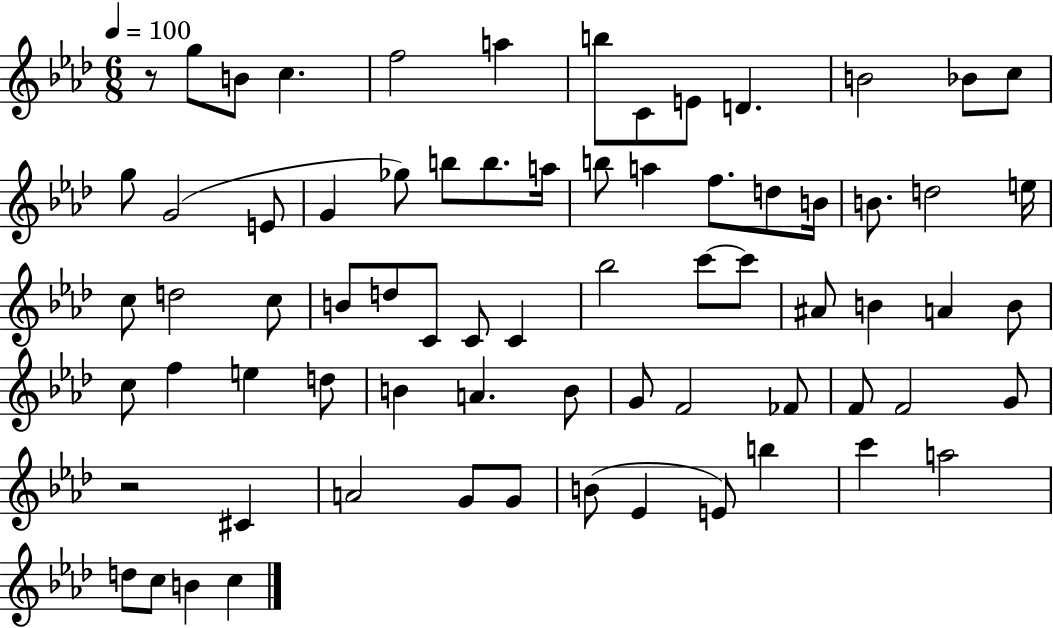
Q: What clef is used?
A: treble